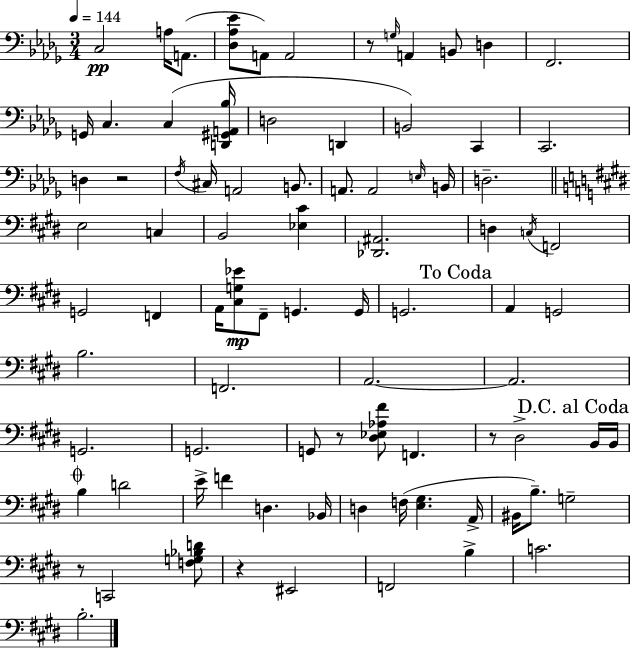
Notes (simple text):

C3/h A3/s A2/e. [Db3,Ab3,Eb4]/e A2/e A2/h R/e {G3/s} A2/q B2/e D3/q F2/h. G2/s C3/q. C3/q [D2,G#2,A2,Bb3]/s D3/h D2/q B2/h C2/q C2/h. D3/q R/h {F3/s} C#3/s A2/h B2/e. A2/e. A2/h {E3/s} B2/s D3/h. E3/h C3/q B2/h [Eb3,C#4]/q [Db2,A#2]/h. D3/q {C3/s} F2/h G2/h F2/q A2/s [C#3,G3,Eb4]/e F#2/e G2/q. G2/s G2/h. A2/q G2/h B3/h. F2/h. A2/h. A2/h. G2/h. G2/h. G2/e R/e [D#3,Eb3,Ab3,F#4]/e F2/q. R/e D#3/h B2/s B2/s B3/q D4/h E4/s F4/q D3/q. Bb2/s D3/q F3/s [E3,G#3]/q. A2/s B#2/s B3/e. G3/h R/e C2/h [F3,G3,Bb3,D4]/e R/q E#2/h F2/h B3/q C4/h. B3/h.